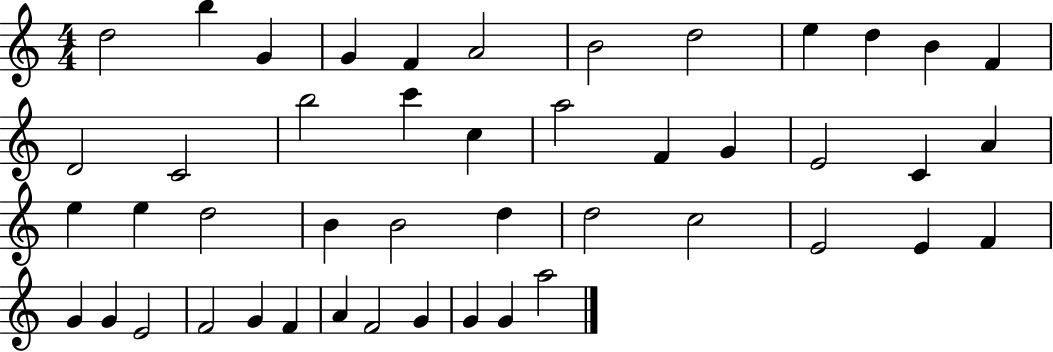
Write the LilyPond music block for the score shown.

{
  \clef treble
  \numericTimeSignature
  \time 4/4
  \key c \major
  d''2 b''4 g'4 | g'4 f'4 a'2 | b'2 d''2 | e''4 d''4 b'4 f'4 | \break d'2 c'2 | b''2 c'''4 c''4 | a''2 f'4 g'4 | e'2 c'4 a'4 | \break e''4 e''4 d''2 | b'4 b'2 d''4 | d''2 c''2 | e'2 e'4 f'4 | \break g'4 g'4 e'2 | f'2 g'4 f'4 | a'4 f'2 g'4 | g'4 g'4 a''2 | \break \bar "|."
}